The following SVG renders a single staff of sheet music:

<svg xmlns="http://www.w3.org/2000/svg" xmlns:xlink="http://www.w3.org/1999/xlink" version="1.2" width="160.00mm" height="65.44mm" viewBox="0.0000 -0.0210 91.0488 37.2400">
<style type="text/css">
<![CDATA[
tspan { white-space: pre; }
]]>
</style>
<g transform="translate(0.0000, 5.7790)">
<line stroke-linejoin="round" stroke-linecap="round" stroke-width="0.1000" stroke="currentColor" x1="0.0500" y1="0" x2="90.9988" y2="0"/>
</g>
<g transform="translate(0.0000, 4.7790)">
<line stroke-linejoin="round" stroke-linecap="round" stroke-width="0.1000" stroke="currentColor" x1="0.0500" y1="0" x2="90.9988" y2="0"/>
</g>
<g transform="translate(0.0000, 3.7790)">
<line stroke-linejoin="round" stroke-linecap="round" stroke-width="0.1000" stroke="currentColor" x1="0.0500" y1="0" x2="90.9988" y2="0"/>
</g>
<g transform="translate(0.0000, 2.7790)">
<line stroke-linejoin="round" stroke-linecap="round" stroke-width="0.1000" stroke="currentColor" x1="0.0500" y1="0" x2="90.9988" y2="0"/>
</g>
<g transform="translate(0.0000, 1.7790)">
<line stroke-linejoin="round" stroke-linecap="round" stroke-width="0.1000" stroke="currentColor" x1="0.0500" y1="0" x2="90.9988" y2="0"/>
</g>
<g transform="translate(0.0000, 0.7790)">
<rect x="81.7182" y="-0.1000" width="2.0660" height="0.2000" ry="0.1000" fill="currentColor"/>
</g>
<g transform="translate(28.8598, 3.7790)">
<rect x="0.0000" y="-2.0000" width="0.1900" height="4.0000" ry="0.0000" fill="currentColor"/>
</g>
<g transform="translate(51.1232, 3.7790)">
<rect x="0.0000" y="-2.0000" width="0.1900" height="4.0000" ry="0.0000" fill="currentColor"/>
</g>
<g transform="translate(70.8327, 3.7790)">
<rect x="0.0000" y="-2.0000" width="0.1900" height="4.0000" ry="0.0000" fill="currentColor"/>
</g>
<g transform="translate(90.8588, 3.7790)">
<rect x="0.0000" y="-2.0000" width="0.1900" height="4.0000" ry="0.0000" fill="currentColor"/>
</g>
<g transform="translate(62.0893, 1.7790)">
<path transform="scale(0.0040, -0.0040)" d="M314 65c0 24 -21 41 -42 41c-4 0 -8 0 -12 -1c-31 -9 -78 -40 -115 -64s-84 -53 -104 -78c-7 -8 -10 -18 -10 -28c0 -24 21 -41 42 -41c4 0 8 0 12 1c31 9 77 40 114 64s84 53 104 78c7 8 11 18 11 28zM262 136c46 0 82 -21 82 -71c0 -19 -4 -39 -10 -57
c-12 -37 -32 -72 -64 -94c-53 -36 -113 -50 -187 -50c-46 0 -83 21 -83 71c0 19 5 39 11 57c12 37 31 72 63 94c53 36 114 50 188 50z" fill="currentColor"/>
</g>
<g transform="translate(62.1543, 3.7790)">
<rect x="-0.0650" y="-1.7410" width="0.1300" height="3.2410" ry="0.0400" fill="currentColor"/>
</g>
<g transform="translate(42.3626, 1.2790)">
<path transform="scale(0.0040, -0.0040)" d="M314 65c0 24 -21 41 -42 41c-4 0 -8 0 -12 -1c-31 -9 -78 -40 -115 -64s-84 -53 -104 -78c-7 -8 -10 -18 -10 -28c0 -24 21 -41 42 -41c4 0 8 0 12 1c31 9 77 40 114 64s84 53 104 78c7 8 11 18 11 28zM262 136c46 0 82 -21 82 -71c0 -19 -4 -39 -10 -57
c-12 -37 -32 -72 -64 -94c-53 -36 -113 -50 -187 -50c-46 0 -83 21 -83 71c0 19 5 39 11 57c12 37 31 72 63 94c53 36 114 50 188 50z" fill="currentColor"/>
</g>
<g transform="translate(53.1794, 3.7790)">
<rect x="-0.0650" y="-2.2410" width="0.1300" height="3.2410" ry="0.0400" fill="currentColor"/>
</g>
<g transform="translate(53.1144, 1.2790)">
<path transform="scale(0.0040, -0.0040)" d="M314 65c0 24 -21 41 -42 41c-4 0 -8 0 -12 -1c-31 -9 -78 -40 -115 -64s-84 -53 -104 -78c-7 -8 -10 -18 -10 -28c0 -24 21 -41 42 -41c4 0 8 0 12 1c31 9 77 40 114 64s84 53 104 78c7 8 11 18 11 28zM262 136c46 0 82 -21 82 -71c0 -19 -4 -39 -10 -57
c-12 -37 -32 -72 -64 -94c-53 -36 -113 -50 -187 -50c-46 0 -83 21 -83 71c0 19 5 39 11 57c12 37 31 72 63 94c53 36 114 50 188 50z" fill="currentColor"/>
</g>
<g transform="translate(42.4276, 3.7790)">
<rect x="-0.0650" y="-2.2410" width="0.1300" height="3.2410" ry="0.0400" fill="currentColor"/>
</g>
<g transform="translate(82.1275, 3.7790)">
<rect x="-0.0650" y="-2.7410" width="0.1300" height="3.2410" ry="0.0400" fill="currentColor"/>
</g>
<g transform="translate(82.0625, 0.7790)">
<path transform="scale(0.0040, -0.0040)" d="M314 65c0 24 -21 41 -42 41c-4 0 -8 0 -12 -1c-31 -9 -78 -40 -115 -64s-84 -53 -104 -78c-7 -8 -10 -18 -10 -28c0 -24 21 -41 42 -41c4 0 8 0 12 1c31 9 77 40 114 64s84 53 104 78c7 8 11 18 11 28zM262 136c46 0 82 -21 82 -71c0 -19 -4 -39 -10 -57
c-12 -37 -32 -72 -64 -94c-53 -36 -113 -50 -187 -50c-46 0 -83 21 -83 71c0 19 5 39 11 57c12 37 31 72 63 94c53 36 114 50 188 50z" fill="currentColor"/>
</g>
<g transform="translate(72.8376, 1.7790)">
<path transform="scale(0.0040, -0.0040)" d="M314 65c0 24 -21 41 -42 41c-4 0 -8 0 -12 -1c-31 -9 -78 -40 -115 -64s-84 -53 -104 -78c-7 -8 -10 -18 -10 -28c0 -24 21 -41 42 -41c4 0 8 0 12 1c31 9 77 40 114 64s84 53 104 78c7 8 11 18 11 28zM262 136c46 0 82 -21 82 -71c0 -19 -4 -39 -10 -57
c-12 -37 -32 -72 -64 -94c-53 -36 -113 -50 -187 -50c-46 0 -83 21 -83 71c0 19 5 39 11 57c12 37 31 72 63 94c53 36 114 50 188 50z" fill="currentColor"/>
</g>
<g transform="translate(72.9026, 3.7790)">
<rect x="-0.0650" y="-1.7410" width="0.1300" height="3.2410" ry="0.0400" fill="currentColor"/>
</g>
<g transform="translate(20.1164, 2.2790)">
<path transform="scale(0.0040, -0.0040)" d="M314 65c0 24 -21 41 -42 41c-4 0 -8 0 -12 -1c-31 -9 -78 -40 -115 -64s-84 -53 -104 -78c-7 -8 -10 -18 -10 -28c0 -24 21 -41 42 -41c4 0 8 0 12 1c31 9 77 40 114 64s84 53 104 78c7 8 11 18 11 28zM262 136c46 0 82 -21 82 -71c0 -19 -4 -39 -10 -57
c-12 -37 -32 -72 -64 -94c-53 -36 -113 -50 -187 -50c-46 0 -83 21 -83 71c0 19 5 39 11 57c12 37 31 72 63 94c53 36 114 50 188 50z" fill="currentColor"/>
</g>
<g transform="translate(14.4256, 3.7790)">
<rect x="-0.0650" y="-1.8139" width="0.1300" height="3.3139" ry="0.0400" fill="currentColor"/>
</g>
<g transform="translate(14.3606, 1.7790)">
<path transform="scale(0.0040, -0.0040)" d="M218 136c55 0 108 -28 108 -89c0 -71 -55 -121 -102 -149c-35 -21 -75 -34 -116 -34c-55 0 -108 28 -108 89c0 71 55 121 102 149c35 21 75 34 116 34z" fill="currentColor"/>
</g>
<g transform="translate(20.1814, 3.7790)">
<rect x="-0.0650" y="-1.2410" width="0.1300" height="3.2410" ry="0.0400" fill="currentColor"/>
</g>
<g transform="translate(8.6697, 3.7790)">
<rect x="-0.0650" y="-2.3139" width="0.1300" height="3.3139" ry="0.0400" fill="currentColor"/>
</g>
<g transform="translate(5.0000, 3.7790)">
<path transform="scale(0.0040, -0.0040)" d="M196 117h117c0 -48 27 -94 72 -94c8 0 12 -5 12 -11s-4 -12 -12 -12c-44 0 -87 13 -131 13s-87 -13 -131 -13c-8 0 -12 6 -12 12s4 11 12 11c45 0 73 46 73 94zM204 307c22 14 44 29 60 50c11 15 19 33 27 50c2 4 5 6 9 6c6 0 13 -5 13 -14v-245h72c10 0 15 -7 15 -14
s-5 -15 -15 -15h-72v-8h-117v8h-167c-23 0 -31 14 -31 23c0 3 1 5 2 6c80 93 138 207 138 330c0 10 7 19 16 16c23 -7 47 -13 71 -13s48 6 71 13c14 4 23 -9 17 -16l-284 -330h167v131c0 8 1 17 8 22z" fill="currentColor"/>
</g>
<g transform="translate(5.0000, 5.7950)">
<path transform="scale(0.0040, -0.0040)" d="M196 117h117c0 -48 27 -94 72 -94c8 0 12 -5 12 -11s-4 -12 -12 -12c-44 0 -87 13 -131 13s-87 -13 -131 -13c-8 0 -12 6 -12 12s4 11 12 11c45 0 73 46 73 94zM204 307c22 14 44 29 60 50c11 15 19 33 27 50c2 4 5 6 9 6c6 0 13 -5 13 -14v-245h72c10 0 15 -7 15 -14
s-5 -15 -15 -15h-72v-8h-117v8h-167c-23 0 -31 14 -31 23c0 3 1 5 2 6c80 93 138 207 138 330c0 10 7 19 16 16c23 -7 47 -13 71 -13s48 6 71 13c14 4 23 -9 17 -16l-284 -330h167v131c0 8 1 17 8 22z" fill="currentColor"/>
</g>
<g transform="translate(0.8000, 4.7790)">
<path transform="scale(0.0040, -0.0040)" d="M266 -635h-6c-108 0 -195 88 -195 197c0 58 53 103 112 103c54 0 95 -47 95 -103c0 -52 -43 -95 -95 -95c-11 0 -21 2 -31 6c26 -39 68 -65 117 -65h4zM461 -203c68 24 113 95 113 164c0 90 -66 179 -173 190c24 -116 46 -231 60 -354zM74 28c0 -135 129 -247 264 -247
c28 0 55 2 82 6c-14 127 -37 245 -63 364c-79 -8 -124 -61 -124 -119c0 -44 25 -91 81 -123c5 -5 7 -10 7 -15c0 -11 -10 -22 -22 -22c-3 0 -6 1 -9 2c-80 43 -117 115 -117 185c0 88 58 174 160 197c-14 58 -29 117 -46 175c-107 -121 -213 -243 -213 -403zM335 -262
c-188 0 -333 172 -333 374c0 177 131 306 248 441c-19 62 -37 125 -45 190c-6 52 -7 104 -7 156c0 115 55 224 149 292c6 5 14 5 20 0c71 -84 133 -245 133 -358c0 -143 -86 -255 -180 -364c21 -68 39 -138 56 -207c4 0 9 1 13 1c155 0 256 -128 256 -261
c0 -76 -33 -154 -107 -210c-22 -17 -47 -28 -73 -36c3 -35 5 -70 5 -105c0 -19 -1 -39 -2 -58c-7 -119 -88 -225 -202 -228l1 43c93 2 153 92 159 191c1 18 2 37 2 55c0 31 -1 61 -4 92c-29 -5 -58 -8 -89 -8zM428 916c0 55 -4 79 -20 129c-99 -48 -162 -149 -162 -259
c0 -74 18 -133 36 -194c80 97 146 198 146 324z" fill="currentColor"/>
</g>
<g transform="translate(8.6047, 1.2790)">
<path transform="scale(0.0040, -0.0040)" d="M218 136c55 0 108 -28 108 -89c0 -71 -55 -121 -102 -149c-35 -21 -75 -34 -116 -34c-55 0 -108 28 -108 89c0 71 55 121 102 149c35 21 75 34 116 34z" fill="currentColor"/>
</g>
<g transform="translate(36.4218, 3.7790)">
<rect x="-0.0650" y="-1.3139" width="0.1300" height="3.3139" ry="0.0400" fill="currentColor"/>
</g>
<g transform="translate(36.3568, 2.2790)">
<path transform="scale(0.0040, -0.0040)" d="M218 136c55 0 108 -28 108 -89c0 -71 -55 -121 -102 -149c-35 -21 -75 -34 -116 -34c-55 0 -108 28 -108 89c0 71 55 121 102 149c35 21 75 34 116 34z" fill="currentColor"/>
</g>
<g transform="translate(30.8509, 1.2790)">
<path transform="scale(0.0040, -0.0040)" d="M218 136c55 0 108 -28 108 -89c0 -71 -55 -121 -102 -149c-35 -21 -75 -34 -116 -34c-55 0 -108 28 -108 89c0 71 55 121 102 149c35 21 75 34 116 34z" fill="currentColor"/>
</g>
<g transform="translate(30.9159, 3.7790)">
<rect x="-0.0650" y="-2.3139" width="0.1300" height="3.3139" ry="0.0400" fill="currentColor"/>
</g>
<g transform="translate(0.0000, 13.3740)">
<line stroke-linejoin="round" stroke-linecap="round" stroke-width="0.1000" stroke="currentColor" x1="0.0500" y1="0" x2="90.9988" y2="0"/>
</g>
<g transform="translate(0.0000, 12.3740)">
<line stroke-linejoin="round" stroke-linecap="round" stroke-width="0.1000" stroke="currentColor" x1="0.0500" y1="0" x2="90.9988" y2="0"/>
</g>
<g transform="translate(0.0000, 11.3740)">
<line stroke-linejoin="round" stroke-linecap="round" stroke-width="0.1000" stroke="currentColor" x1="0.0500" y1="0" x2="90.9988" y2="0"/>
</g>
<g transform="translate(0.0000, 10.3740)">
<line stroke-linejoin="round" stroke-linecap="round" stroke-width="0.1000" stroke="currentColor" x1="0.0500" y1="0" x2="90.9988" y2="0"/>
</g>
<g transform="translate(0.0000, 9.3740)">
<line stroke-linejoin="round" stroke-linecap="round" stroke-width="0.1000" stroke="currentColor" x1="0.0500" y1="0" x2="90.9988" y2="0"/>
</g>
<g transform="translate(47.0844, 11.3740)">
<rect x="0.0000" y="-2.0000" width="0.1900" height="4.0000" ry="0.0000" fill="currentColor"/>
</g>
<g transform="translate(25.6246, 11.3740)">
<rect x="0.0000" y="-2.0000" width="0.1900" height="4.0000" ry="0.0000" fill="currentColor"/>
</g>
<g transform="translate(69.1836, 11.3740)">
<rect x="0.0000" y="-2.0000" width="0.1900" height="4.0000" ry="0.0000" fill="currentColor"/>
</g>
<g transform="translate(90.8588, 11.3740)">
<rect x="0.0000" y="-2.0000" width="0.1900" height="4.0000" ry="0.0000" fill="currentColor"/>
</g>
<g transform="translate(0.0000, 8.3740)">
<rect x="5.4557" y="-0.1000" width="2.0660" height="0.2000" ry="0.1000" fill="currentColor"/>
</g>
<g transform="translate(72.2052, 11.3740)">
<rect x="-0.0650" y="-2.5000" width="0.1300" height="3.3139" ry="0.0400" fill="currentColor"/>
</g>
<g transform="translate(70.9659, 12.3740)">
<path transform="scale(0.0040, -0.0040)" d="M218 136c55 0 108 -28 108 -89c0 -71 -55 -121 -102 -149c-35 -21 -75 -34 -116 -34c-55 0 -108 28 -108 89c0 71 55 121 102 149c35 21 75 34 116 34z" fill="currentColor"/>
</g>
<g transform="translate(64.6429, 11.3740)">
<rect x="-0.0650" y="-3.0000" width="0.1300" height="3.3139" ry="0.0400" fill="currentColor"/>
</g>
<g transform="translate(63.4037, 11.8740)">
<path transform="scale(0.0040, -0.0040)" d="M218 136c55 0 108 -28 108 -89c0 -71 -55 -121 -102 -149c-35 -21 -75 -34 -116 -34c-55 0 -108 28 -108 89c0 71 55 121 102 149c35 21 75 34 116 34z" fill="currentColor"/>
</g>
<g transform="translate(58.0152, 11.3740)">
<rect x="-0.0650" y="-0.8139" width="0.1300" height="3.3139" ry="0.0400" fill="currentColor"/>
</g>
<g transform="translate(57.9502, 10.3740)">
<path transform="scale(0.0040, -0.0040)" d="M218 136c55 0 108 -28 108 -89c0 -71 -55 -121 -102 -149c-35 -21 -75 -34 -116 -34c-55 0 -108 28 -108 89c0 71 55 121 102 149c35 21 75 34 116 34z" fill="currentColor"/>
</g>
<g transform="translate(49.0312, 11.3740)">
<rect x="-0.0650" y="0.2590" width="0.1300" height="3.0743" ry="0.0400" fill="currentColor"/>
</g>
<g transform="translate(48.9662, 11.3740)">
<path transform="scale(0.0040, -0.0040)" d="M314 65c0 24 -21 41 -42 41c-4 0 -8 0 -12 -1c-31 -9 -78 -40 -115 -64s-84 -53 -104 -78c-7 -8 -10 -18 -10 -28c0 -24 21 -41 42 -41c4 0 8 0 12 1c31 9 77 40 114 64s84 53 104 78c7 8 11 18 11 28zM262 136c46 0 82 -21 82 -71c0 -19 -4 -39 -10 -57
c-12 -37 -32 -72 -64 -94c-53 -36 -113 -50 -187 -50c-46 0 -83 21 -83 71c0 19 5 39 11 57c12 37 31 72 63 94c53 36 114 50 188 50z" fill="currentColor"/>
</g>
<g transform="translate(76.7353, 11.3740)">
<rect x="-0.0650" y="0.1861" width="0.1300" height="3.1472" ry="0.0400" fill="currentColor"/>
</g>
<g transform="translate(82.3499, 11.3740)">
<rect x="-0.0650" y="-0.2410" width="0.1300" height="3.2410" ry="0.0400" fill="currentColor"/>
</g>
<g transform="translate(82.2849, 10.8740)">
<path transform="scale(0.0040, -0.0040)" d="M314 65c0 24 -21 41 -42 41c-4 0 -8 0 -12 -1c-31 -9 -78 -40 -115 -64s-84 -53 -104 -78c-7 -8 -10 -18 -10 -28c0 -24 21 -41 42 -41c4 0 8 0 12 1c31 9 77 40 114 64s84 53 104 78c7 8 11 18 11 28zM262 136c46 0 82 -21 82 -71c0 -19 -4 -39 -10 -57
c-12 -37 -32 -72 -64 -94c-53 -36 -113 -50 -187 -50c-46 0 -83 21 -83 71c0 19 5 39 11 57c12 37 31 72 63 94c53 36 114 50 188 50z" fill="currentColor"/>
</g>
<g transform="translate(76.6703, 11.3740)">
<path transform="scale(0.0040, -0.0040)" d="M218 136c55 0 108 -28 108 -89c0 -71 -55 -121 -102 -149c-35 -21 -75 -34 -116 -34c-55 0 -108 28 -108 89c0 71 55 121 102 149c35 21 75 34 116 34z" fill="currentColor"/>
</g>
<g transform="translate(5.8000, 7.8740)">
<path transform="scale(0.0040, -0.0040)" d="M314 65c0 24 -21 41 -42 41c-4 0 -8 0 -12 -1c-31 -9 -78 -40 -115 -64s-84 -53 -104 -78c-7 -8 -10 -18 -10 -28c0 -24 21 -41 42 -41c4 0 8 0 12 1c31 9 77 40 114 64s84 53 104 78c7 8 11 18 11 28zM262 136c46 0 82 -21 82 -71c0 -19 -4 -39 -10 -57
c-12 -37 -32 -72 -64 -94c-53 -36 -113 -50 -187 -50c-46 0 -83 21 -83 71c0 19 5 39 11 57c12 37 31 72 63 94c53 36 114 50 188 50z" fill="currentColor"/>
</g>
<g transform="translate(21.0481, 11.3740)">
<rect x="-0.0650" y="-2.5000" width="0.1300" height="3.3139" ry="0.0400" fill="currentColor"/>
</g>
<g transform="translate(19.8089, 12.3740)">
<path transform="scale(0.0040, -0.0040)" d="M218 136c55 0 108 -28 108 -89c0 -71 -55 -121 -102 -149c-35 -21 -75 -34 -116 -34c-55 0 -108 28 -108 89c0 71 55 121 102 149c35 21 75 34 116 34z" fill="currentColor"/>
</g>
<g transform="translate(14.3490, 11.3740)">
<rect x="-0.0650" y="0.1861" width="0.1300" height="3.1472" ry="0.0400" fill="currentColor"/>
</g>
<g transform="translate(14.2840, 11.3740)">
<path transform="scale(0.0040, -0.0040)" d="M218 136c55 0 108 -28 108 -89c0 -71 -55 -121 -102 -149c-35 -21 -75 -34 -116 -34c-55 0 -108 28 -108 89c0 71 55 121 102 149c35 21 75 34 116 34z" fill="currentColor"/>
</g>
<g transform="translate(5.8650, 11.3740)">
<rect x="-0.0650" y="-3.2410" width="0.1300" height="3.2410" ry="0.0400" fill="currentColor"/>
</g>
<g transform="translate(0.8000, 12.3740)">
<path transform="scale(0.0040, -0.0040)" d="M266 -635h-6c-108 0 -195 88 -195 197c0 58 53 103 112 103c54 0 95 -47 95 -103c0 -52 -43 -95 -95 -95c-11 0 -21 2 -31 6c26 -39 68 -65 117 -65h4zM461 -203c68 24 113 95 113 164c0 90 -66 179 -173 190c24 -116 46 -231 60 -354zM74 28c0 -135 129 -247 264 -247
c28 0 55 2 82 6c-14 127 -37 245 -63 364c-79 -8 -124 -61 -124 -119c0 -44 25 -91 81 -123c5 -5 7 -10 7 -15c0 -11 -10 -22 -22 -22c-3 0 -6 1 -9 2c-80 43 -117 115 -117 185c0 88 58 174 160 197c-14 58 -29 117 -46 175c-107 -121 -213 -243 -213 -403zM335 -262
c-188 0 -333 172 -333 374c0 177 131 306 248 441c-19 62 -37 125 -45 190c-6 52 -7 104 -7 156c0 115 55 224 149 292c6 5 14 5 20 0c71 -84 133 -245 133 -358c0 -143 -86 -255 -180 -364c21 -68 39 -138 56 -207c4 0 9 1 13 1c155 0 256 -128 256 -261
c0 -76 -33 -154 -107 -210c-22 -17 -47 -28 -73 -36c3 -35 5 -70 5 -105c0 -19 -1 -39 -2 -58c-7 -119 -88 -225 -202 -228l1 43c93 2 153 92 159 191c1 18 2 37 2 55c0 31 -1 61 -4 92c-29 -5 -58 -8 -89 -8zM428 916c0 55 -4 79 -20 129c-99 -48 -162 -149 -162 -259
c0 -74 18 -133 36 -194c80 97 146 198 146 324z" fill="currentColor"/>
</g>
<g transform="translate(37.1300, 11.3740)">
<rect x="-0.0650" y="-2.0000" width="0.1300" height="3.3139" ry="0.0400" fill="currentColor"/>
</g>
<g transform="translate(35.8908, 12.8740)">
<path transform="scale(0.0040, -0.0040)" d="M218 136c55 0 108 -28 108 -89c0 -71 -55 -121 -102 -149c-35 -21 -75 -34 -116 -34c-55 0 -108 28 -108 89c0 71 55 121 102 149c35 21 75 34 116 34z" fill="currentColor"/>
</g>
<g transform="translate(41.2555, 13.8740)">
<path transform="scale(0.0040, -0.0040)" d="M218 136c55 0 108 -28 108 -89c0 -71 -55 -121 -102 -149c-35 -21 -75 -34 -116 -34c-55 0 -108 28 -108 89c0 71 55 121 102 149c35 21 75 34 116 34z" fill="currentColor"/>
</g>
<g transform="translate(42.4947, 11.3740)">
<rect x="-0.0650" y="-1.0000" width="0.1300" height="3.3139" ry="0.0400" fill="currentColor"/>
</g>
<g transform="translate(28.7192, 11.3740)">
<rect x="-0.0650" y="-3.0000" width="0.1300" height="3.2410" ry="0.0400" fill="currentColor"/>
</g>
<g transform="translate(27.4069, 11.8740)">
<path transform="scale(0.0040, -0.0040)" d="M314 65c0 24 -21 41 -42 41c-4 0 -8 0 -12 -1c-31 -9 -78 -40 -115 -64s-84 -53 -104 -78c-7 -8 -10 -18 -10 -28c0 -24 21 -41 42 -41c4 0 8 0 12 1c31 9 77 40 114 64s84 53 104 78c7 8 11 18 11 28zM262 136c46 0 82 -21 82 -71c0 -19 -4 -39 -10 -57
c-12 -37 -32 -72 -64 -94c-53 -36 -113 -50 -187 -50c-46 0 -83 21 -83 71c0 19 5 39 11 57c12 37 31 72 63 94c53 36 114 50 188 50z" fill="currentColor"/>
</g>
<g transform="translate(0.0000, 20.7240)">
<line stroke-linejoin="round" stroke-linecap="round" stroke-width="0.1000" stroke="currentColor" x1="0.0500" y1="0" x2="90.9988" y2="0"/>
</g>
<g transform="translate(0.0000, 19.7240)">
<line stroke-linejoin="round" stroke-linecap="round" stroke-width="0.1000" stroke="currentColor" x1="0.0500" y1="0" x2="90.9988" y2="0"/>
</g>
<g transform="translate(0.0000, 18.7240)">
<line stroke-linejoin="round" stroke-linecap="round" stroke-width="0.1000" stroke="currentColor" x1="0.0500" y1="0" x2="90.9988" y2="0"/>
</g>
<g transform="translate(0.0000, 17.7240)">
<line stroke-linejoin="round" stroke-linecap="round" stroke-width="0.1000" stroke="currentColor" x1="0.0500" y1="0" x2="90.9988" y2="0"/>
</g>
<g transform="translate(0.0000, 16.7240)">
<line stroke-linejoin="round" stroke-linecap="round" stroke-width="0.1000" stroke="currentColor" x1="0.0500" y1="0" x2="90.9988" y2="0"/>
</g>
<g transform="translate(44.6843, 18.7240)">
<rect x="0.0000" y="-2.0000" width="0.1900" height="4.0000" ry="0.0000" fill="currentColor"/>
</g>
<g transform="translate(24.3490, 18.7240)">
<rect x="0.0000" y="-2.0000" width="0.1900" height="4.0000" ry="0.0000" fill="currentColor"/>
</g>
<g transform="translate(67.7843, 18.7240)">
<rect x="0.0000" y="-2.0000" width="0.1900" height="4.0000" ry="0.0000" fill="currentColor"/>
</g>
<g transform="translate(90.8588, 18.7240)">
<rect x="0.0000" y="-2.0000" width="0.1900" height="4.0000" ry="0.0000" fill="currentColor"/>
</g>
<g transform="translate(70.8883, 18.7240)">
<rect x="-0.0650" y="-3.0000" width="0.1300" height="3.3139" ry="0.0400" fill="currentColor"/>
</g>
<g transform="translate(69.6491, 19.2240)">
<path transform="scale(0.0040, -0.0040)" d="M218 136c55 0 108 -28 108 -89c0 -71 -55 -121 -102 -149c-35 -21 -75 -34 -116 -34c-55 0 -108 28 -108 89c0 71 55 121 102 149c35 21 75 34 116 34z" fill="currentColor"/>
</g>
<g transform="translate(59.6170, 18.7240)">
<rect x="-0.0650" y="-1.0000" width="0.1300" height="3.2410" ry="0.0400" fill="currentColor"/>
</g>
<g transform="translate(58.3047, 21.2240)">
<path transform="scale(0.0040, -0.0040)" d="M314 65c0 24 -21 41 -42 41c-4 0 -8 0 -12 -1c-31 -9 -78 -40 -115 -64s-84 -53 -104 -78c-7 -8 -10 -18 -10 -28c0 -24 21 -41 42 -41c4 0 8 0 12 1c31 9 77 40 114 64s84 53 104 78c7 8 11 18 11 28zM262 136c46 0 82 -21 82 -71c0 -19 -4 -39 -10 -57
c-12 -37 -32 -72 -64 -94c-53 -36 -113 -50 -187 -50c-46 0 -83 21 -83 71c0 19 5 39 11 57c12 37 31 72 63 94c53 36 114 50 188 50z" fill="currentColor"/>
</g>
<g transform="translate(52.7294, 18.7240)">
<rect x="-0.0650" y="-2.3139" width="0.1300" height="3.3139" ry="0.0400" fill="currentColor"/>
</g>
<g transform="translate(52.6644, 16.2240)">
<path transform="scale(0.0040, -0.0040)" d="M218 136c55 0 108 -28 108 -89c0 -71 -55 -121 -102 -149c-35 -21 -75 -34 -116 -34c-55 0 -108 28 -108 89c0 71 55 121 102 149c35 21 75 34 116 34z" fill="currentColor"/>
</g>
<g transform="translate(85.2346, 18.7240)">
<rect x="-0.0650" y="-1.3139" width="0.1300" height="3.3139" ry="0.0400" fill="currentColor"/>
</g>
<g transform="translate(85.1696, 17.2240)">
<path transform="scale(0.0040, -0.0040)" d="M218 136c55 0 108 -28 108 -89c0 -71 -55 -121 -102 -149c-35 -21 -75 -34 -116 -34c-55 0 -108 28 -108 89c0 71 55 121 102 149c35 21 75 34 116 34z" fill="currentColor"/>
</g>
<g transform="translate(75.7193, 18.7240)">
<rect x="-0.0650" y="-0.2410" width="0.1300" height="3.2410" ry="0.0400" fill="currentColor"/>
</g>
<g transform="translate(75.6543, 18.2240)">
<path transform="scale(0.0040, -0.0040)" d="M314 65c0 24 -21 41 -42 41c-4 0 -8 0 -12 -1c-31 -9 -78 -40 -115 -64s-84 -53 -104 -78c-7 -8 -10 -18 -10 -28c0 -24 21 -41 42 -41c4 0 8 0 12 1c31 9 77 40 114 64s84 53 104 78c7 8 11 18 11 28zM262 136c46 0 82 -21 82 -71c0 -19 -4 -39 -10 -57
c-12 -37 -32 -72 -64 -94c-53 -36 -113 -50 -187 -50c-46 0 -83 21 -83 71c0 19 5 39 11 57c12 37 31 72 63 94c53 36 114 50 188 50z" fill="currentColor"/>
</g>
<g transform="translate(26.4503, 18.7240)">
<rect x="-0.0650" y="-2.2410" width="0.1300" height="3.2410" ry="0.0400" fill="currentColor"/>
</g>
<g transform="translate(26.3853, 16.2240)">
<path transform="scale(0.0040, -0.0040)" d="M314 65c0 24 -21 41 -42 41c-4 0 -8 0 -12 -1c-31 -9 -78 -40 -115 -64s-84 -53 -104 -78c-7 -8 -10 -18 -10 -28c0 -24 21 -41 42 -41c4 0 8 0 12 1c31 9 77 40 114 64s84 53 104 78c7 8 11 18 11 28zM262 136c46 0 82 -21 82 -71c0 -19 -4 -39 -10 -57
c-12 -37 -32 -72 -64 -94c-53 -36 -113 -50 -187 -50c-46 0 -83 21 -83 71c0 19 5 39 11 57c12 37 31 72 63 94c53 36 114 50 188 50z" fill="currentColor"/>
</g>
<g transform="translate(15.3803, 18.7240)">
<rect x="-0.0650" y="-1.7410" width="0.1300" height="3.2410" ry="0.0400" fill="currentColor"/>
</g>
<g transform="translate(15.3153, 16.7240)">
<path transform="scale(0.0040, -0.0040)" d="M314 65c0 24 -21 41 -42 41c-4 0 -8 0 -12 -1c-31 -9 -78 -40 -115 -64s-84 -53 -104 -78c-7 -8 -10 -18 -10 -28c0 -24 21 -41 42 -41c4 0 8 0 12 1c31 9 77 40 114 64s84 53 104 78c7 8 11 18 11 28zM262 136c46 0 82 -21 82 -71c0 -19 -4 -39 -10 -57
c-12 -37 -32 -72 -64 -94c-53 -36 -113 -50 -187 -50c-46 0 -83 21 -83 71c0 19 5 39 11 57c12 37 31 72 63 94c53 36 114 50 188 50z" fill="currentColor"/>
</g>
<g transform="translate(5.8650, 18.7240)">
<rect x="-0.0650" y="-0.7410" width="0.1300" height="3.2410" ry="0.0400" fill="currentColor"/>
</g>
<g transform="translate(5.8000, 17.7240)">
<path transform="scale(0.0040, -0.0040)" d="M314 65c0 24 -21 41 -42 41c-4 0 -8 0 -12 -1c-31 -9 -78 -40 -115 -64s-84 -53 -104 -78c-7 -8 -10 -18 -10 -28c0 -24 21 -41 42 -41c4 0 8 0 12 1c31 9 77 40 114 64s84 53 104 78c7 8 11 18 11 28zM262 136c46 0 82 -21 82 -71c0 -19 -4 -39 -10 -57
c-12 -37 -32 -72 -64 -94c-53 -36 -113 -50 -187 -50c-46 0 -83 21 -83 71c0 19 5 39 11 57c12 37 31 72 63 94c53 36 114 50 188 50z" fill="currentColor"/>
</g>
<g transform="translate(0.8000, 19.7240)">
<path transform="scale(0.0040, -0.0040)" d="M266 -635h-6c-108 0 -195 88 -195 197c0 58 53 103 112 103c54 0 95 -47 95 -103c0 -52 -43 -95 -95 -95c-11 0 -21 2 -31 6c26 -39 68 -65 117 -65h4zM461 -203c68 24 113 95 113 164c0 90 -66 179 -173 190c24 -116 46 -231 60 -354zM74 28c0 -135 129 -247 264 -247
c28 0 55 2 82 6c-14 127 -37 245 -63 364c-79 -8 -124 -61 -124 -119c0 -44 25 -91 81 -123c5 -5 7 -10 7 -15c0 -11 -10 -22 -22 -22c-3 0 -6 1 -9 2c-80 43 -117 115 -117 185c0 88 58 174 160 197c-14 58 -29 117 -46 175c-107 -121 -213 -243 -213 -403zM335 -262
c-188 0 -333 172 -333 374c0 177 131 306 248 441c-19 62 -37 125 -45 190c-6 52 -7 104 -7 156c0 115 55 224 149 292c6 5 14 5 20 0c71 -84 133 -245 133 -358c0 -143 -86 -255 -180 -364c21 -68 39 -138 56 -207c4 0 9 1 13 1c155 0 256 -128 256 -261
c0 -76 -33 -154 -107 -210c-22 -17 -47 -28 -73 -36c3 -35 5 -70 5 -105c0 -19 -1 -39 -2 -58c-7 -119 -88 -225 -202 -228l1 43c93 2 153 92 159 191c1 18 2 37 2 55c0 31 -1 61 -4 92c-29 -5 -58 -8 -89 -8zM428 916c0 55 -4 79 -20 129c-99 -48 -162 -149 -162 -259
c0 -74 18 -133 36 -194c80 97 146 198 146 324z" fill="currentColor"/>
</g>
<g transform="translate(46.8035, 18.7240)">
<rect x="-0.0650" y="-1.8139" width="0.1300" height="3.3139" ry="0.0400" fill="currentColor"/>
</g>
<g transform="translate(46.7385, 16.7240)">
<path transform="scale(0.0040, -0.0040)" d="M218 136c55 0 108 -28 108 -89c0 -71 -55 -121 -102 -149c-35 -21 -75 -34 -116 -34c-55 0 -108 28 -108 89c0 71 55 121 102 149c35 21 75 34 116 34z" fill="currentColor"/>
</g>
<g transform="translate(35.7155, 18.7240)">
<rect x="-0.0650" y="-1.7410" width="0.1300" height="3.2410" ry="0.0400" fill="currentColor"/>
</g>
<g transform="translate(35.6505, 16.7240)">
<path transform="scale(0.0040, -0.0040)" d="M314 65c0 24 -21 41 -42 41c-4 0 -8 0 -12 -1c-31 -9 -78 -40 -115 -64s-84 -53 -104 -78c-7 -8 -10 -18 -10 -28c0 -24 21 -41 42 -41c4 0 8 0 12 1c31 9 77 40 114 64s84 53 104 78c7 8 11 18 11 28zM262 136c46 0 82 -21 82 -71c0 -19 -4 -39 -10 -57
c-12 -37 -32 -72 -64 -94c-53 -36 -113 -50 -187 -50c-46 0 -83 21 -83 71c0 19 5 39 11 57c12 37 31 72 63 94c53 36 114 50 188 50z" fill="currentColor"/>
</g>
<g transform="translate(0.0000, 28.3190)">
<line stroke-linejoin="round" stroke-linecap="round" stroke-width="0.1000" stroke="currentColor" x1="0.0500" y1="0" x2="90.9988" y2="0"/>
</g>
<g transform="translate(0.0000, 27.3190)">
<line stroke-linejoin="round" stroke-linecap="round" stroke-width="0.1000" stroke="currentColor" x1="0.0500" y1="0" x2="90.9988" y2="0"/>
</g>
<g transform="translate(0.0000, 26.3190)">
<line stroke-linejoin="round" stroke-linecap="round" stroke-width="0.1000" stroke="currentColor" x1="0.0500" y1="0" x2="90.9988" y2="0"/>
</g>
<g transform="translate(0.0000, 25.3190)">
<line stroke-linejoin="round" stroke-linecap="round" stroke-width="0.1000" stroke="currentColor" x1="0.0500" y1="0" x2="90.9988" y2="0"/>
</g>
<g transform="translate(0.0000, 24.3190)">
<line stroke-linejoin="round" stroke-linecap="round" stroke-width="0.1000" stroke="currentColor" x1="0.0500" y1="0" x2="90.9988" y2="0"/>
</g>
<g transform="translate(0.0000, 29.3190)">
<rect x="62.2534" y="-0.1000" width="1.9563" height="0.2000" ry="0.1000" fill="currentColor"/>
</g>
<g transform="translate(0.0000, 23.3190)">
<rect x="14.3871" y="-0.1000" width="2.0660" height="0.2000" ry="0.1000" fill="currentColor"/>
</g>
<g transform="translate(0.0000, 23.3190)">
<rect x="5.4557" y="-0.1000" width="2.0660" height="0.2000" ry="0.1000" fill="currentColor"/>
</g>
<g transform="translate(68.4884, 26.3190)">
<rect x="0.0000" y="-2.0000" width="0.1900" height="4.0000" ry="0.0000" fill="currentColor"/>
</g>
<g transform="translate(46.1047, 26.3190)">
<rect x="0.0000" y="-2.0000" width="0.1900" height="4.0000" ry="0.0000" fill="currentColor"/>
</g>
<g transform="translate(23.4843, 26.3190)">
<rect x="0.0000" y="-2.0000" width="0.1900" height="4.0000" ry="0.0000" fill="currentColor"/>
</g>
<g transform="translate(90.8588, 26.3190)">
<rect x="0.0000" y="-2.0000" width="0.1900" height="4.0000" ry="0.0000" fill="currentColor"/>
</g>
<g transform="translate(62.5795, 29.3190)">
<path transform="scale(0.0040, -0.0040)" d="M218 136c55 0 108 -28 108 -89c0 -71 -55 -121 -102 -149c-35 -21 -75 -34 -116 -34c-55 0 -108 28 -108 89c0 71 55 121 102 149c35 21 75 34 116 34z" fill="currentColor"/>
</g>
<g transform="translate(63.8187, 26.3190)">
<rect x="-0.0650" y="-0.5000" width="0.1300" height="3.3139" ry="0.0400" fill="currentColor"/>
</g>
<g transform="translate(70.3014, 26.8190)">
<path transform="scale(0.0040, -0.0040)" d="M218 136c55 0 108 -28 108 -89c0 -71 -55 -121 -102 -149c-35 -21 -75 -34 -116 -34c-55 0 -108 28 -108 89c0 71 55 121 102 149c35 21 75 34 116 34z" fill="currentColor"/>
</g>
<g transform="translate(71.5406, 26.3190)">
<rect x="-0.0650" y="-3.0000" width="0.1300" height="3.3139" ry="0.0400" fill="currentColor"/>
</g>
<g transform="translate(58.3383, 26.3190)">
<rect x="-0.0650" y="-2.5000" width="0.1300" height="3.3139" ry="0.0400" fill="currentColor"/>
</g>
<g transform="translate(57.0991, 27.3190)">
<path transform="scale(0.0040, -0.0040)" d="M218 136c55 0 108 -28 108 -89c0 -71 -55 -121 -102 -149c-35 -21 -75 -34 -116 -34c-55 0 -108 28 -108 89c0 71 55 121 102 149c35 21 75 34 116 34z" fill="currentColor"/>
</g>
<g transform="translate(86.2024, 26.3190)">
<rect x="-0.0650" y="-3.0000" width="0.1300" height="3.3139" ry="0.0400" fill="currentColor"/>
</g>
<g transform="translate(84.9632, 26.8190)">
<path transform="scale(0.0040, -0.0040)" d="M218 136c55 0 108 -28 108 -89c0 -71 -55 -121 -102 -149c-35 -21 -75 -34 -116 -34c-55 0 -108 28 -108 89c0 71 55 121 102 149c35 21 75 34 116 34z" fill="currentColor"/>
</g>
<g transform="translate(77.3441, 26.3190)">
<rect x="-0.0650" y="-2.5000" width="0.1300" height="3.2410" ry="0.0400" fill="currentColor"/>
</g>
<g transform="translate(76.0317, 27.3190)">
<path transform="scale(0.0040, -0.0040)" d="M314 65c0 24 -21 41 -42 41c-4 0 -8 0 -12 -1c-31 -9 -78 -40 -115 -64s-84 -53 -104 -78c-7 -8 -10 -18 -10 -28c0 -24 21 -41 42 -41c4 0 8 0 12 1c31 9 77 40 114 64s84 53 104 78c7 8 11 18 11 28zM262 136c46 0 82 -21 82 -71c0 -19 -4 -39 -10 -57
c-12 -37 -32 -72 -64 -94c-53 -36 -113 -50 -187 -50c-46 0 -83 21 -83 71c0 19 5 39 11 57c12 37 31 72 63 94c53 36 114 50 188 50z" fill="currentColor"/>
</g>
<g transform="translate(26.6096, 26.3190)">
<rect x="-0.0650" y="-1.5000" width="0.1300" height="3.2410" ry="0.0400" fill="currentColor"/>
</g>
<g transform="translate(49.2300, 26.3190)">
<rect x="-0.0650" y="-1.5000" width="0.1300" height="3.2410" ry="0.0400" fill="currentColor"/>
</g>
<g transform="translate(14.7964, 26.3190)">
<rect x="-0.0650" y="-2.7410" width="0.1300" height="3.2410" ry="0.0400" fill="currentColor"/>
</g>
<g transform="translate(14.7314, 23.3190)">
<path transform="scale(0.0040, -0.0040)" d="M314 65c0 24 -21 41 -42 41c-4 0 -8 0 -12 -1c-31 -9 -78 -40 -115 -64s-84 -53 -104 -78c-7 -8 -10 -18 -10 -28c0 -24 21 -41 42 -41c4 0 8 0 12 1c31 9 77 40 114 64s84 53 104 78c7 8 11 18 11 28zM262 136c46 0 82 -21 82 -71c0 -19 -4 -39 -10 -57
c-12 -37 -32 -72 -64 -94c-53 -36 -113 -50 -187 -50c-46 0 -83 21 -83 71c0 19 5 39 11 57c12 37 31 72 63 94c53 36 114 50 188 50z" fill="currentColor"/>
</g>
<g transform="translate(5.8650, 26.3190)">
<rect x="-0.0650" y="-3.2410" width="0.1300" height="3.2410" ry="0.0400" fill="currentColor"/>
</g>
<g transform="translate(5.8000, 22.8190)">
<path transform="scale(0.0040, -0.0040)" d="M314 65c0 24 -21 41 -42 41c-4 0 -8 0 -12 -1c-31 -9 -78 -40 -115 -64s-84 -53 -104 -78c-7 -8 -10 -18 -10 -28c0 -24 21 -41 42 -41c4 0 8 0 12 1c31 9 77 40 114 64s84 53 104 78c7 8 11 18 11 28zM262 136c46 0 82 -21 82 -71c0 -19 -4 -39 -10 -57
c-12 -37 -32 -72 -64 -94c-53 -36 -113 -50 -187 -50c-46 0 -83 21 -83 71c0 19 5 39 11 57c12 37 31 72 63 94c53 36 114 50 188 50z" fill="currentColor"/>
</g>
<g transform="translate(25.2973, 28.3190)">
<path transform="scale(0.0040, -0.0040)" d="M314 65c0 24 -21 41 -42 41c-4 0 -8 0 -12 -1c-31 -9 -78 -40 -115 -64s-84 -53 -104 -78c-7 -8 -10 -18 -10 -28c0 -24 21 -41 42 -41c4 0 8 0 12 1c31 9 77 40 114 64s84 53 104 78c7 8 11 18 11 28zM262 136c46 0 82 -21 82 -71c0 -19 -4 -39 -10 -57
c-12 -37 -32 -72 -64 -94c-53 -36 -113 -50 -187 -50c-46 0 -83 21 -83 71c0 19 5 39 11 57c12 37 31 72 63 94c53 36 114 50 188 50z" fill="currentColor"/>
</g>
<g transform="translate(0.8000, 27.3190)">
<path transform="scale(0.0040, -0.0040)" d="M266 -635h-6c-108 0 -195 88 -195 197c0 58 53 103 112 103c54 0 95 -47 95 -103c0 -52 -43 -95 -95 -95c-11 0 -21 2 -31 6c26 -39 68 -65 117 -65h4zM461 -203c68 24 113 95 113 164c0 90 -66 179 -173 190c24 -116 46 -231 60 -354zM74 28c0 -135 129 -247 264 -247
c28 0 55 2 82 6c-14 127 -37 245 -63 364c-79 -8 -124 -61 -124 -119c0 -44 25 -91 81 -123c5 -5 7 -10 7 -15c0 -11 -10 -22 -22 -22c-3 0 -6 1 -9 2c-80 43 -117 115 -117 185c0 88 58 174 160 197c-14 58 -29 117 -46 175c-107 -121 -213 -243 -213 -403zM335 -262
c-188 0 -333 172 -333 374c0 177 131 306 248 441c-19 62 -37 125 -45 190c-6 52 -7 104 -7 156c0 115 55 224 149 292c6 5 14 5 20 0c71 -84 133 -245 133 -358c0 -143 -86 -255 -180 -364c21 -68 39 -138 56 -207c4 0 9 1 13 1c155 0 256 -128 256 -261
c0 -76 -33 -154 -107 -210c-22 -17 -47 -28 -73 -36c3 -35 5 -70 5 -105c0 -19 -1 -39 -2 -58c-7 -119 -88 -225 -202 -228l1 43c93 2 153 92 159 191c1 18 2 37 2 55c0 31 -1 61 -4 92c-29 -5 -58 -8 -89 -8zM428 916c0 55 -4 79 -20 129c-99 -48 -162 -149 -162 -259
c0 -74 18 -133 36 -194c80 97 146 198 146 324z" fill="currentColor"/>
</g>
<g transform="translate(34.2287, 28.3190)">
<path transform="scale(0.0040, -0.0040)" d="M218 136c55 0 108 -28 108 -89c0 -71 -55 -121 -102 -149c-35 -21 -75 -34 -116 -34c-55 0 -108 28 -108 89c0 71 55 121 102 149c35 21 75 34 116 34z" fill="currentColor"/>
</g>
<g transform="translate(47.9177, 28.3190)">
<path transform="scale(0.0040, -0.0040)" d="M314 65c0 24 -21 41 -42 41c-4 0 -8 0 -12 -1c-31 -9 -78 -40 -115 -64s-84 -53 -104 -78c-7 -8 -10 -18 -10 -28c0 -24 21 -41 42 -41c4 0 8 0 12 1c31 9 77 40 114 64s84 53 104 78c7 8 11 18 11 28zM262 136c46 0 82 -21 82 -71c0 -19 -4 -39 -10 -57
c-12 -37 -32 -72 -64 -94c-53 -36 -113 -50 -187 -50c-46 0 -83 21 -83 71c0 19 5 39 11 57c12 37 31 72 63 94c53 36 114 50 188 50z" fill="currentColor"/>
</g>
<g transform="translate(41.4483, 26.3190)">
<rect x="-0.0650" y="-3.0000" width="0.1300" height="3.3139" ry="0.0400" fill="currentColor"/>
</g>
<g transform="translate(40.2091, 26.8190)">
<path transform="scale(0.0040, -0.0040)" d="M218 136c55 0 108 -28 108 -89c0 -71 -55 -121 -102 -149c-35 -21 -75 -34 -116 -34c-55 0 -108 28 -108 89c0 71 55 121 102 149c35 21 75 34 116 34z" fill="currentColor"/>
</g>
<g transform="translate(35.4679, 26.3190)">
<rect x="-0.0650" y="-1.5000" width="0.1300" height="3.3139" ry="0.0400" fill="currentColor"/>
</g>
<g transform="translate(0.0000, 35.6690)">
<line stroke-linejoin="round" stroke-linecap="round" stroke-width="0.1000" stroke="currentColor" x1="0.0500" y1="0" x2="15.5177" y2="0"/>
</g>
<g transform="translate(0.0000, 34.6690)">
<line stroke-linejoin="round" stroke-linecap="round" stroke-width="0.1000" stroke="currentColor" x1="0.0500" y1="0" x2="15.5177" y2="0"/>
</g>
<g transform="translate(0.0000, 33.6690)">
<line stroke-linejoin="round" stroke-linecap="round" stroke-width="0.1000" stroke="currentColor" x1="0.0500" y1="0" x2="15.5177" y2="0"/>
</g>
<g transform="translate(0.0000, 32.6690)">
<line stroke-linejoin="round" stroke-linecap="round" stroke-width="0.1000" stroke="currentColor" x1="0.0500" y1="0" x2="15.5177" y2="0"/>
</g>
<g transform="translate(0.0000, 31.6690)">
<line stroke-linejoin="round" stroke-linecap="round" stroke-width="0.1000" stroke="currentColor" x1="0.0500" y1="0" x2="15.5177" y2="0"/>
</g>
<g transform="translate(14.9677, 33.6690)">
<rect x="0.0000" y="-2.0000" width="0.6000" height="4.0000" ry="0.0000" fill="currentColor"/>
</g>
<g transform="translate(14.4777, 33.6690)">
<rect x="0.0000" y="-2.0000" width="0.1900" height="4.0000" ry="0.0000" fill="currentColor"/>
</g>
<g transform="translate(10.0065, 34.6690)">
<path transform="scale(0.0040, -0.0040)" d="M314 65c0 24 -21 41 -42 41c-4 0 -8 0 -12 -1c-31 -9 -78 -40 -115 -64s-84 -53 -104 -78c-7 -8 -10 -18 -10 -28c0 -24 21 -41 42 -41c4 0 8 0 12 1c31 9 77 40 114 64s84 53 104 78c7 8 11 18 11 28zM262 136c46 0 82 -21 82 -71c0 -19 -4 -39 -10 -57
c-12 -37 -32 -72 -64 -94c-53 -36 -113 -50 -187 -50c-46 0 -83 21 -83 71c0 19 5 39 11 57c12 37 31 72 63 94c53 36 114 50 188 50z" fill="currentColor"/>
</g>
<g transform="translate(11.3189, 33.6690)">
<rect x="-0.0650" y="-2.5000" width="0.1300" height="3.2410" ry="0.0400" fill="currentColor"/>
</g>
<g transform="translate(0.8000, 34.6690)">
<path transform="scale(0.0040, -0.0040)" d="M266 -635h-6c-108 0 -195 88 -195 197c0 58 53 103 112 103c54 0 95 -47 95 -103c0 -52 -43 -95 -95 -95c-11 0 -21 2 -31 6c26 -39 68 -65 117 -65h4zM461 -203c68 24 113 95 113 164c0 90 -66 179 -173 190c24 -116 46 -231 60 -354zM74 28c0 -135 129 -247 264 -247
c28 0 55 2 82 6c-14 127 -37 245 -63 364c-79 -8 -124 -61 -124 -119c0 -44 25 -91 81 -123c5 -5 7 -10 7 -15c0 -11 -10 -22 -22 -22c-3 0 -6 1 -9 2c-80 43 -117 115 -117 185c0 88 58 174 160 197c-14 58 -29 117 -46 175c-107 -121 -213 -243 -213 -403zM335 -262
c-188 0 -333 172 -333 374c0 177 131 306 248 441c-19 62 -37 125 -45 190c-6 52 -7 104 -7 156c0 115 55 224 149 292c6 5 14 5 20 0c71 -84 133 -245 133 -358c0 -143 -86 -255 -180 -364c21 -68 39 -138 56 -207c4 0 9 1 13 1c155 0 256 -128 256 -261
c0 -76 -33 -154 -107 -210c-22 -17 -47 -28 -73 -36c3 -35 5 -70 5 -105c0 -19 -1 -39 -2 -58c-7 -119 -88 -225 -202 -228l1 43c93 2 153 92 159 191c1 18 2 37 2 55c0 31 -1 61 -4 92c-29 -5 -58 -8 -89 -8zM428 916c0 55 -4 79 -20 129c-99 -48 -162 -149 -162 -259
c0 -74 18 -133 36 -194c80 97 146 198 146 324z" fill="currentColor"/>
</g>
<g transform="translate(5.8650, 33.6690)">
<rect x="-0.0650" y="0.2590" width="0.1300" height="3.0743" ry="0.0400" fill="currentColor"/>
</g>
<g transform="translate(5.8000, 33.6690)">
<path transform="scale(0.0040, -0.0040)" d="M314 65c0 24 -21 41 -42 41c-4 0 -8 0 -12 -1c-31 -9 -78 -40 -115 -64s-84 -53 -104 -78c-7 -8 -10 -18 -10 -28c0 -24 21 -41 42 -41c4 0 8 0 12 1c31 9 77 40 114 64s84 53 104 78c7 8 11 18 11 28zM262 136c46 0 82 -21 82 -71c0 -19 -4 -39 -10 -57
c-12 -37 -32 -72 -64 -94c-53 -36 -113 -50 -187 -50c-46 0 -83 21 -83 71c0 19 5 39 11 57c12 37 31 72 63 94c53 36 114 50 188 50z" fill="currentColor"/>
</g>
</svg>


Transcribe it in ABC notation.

X:1
T:
M:4/4
L:1/8
K:C
g2 f2 e4 | g2 e2 g4 | g4 f4 | f4 a4 |
b4 B2 G2 | A4 F2 D2 | B4 d2 A2 | G2 B2 c4 |
d4 f4 | g4 f4 | f2 g2 D4 | A2 c4 e2 |
b4 a4 | E4 E2 A2 | E4 G2 C2 | A2 G4 A2 |
B4 G4 |]